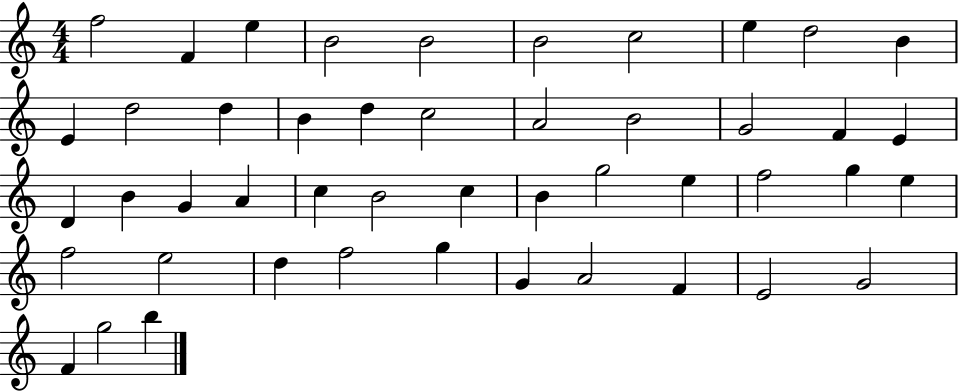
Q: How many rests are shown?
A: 0